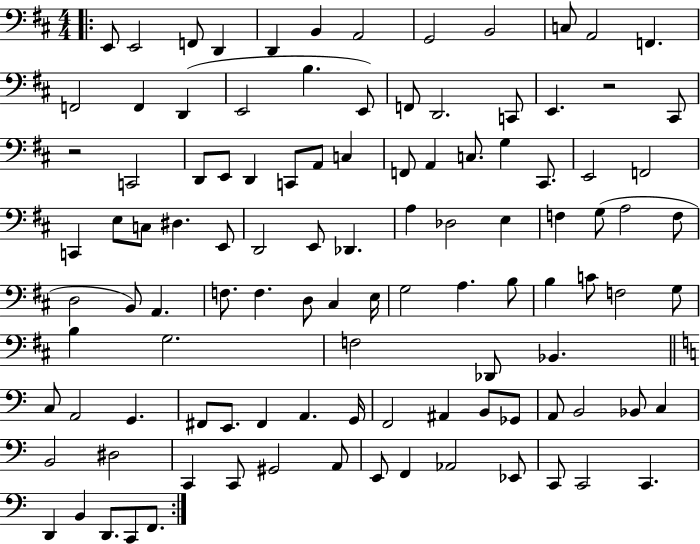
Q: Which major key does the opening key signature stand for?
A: D major